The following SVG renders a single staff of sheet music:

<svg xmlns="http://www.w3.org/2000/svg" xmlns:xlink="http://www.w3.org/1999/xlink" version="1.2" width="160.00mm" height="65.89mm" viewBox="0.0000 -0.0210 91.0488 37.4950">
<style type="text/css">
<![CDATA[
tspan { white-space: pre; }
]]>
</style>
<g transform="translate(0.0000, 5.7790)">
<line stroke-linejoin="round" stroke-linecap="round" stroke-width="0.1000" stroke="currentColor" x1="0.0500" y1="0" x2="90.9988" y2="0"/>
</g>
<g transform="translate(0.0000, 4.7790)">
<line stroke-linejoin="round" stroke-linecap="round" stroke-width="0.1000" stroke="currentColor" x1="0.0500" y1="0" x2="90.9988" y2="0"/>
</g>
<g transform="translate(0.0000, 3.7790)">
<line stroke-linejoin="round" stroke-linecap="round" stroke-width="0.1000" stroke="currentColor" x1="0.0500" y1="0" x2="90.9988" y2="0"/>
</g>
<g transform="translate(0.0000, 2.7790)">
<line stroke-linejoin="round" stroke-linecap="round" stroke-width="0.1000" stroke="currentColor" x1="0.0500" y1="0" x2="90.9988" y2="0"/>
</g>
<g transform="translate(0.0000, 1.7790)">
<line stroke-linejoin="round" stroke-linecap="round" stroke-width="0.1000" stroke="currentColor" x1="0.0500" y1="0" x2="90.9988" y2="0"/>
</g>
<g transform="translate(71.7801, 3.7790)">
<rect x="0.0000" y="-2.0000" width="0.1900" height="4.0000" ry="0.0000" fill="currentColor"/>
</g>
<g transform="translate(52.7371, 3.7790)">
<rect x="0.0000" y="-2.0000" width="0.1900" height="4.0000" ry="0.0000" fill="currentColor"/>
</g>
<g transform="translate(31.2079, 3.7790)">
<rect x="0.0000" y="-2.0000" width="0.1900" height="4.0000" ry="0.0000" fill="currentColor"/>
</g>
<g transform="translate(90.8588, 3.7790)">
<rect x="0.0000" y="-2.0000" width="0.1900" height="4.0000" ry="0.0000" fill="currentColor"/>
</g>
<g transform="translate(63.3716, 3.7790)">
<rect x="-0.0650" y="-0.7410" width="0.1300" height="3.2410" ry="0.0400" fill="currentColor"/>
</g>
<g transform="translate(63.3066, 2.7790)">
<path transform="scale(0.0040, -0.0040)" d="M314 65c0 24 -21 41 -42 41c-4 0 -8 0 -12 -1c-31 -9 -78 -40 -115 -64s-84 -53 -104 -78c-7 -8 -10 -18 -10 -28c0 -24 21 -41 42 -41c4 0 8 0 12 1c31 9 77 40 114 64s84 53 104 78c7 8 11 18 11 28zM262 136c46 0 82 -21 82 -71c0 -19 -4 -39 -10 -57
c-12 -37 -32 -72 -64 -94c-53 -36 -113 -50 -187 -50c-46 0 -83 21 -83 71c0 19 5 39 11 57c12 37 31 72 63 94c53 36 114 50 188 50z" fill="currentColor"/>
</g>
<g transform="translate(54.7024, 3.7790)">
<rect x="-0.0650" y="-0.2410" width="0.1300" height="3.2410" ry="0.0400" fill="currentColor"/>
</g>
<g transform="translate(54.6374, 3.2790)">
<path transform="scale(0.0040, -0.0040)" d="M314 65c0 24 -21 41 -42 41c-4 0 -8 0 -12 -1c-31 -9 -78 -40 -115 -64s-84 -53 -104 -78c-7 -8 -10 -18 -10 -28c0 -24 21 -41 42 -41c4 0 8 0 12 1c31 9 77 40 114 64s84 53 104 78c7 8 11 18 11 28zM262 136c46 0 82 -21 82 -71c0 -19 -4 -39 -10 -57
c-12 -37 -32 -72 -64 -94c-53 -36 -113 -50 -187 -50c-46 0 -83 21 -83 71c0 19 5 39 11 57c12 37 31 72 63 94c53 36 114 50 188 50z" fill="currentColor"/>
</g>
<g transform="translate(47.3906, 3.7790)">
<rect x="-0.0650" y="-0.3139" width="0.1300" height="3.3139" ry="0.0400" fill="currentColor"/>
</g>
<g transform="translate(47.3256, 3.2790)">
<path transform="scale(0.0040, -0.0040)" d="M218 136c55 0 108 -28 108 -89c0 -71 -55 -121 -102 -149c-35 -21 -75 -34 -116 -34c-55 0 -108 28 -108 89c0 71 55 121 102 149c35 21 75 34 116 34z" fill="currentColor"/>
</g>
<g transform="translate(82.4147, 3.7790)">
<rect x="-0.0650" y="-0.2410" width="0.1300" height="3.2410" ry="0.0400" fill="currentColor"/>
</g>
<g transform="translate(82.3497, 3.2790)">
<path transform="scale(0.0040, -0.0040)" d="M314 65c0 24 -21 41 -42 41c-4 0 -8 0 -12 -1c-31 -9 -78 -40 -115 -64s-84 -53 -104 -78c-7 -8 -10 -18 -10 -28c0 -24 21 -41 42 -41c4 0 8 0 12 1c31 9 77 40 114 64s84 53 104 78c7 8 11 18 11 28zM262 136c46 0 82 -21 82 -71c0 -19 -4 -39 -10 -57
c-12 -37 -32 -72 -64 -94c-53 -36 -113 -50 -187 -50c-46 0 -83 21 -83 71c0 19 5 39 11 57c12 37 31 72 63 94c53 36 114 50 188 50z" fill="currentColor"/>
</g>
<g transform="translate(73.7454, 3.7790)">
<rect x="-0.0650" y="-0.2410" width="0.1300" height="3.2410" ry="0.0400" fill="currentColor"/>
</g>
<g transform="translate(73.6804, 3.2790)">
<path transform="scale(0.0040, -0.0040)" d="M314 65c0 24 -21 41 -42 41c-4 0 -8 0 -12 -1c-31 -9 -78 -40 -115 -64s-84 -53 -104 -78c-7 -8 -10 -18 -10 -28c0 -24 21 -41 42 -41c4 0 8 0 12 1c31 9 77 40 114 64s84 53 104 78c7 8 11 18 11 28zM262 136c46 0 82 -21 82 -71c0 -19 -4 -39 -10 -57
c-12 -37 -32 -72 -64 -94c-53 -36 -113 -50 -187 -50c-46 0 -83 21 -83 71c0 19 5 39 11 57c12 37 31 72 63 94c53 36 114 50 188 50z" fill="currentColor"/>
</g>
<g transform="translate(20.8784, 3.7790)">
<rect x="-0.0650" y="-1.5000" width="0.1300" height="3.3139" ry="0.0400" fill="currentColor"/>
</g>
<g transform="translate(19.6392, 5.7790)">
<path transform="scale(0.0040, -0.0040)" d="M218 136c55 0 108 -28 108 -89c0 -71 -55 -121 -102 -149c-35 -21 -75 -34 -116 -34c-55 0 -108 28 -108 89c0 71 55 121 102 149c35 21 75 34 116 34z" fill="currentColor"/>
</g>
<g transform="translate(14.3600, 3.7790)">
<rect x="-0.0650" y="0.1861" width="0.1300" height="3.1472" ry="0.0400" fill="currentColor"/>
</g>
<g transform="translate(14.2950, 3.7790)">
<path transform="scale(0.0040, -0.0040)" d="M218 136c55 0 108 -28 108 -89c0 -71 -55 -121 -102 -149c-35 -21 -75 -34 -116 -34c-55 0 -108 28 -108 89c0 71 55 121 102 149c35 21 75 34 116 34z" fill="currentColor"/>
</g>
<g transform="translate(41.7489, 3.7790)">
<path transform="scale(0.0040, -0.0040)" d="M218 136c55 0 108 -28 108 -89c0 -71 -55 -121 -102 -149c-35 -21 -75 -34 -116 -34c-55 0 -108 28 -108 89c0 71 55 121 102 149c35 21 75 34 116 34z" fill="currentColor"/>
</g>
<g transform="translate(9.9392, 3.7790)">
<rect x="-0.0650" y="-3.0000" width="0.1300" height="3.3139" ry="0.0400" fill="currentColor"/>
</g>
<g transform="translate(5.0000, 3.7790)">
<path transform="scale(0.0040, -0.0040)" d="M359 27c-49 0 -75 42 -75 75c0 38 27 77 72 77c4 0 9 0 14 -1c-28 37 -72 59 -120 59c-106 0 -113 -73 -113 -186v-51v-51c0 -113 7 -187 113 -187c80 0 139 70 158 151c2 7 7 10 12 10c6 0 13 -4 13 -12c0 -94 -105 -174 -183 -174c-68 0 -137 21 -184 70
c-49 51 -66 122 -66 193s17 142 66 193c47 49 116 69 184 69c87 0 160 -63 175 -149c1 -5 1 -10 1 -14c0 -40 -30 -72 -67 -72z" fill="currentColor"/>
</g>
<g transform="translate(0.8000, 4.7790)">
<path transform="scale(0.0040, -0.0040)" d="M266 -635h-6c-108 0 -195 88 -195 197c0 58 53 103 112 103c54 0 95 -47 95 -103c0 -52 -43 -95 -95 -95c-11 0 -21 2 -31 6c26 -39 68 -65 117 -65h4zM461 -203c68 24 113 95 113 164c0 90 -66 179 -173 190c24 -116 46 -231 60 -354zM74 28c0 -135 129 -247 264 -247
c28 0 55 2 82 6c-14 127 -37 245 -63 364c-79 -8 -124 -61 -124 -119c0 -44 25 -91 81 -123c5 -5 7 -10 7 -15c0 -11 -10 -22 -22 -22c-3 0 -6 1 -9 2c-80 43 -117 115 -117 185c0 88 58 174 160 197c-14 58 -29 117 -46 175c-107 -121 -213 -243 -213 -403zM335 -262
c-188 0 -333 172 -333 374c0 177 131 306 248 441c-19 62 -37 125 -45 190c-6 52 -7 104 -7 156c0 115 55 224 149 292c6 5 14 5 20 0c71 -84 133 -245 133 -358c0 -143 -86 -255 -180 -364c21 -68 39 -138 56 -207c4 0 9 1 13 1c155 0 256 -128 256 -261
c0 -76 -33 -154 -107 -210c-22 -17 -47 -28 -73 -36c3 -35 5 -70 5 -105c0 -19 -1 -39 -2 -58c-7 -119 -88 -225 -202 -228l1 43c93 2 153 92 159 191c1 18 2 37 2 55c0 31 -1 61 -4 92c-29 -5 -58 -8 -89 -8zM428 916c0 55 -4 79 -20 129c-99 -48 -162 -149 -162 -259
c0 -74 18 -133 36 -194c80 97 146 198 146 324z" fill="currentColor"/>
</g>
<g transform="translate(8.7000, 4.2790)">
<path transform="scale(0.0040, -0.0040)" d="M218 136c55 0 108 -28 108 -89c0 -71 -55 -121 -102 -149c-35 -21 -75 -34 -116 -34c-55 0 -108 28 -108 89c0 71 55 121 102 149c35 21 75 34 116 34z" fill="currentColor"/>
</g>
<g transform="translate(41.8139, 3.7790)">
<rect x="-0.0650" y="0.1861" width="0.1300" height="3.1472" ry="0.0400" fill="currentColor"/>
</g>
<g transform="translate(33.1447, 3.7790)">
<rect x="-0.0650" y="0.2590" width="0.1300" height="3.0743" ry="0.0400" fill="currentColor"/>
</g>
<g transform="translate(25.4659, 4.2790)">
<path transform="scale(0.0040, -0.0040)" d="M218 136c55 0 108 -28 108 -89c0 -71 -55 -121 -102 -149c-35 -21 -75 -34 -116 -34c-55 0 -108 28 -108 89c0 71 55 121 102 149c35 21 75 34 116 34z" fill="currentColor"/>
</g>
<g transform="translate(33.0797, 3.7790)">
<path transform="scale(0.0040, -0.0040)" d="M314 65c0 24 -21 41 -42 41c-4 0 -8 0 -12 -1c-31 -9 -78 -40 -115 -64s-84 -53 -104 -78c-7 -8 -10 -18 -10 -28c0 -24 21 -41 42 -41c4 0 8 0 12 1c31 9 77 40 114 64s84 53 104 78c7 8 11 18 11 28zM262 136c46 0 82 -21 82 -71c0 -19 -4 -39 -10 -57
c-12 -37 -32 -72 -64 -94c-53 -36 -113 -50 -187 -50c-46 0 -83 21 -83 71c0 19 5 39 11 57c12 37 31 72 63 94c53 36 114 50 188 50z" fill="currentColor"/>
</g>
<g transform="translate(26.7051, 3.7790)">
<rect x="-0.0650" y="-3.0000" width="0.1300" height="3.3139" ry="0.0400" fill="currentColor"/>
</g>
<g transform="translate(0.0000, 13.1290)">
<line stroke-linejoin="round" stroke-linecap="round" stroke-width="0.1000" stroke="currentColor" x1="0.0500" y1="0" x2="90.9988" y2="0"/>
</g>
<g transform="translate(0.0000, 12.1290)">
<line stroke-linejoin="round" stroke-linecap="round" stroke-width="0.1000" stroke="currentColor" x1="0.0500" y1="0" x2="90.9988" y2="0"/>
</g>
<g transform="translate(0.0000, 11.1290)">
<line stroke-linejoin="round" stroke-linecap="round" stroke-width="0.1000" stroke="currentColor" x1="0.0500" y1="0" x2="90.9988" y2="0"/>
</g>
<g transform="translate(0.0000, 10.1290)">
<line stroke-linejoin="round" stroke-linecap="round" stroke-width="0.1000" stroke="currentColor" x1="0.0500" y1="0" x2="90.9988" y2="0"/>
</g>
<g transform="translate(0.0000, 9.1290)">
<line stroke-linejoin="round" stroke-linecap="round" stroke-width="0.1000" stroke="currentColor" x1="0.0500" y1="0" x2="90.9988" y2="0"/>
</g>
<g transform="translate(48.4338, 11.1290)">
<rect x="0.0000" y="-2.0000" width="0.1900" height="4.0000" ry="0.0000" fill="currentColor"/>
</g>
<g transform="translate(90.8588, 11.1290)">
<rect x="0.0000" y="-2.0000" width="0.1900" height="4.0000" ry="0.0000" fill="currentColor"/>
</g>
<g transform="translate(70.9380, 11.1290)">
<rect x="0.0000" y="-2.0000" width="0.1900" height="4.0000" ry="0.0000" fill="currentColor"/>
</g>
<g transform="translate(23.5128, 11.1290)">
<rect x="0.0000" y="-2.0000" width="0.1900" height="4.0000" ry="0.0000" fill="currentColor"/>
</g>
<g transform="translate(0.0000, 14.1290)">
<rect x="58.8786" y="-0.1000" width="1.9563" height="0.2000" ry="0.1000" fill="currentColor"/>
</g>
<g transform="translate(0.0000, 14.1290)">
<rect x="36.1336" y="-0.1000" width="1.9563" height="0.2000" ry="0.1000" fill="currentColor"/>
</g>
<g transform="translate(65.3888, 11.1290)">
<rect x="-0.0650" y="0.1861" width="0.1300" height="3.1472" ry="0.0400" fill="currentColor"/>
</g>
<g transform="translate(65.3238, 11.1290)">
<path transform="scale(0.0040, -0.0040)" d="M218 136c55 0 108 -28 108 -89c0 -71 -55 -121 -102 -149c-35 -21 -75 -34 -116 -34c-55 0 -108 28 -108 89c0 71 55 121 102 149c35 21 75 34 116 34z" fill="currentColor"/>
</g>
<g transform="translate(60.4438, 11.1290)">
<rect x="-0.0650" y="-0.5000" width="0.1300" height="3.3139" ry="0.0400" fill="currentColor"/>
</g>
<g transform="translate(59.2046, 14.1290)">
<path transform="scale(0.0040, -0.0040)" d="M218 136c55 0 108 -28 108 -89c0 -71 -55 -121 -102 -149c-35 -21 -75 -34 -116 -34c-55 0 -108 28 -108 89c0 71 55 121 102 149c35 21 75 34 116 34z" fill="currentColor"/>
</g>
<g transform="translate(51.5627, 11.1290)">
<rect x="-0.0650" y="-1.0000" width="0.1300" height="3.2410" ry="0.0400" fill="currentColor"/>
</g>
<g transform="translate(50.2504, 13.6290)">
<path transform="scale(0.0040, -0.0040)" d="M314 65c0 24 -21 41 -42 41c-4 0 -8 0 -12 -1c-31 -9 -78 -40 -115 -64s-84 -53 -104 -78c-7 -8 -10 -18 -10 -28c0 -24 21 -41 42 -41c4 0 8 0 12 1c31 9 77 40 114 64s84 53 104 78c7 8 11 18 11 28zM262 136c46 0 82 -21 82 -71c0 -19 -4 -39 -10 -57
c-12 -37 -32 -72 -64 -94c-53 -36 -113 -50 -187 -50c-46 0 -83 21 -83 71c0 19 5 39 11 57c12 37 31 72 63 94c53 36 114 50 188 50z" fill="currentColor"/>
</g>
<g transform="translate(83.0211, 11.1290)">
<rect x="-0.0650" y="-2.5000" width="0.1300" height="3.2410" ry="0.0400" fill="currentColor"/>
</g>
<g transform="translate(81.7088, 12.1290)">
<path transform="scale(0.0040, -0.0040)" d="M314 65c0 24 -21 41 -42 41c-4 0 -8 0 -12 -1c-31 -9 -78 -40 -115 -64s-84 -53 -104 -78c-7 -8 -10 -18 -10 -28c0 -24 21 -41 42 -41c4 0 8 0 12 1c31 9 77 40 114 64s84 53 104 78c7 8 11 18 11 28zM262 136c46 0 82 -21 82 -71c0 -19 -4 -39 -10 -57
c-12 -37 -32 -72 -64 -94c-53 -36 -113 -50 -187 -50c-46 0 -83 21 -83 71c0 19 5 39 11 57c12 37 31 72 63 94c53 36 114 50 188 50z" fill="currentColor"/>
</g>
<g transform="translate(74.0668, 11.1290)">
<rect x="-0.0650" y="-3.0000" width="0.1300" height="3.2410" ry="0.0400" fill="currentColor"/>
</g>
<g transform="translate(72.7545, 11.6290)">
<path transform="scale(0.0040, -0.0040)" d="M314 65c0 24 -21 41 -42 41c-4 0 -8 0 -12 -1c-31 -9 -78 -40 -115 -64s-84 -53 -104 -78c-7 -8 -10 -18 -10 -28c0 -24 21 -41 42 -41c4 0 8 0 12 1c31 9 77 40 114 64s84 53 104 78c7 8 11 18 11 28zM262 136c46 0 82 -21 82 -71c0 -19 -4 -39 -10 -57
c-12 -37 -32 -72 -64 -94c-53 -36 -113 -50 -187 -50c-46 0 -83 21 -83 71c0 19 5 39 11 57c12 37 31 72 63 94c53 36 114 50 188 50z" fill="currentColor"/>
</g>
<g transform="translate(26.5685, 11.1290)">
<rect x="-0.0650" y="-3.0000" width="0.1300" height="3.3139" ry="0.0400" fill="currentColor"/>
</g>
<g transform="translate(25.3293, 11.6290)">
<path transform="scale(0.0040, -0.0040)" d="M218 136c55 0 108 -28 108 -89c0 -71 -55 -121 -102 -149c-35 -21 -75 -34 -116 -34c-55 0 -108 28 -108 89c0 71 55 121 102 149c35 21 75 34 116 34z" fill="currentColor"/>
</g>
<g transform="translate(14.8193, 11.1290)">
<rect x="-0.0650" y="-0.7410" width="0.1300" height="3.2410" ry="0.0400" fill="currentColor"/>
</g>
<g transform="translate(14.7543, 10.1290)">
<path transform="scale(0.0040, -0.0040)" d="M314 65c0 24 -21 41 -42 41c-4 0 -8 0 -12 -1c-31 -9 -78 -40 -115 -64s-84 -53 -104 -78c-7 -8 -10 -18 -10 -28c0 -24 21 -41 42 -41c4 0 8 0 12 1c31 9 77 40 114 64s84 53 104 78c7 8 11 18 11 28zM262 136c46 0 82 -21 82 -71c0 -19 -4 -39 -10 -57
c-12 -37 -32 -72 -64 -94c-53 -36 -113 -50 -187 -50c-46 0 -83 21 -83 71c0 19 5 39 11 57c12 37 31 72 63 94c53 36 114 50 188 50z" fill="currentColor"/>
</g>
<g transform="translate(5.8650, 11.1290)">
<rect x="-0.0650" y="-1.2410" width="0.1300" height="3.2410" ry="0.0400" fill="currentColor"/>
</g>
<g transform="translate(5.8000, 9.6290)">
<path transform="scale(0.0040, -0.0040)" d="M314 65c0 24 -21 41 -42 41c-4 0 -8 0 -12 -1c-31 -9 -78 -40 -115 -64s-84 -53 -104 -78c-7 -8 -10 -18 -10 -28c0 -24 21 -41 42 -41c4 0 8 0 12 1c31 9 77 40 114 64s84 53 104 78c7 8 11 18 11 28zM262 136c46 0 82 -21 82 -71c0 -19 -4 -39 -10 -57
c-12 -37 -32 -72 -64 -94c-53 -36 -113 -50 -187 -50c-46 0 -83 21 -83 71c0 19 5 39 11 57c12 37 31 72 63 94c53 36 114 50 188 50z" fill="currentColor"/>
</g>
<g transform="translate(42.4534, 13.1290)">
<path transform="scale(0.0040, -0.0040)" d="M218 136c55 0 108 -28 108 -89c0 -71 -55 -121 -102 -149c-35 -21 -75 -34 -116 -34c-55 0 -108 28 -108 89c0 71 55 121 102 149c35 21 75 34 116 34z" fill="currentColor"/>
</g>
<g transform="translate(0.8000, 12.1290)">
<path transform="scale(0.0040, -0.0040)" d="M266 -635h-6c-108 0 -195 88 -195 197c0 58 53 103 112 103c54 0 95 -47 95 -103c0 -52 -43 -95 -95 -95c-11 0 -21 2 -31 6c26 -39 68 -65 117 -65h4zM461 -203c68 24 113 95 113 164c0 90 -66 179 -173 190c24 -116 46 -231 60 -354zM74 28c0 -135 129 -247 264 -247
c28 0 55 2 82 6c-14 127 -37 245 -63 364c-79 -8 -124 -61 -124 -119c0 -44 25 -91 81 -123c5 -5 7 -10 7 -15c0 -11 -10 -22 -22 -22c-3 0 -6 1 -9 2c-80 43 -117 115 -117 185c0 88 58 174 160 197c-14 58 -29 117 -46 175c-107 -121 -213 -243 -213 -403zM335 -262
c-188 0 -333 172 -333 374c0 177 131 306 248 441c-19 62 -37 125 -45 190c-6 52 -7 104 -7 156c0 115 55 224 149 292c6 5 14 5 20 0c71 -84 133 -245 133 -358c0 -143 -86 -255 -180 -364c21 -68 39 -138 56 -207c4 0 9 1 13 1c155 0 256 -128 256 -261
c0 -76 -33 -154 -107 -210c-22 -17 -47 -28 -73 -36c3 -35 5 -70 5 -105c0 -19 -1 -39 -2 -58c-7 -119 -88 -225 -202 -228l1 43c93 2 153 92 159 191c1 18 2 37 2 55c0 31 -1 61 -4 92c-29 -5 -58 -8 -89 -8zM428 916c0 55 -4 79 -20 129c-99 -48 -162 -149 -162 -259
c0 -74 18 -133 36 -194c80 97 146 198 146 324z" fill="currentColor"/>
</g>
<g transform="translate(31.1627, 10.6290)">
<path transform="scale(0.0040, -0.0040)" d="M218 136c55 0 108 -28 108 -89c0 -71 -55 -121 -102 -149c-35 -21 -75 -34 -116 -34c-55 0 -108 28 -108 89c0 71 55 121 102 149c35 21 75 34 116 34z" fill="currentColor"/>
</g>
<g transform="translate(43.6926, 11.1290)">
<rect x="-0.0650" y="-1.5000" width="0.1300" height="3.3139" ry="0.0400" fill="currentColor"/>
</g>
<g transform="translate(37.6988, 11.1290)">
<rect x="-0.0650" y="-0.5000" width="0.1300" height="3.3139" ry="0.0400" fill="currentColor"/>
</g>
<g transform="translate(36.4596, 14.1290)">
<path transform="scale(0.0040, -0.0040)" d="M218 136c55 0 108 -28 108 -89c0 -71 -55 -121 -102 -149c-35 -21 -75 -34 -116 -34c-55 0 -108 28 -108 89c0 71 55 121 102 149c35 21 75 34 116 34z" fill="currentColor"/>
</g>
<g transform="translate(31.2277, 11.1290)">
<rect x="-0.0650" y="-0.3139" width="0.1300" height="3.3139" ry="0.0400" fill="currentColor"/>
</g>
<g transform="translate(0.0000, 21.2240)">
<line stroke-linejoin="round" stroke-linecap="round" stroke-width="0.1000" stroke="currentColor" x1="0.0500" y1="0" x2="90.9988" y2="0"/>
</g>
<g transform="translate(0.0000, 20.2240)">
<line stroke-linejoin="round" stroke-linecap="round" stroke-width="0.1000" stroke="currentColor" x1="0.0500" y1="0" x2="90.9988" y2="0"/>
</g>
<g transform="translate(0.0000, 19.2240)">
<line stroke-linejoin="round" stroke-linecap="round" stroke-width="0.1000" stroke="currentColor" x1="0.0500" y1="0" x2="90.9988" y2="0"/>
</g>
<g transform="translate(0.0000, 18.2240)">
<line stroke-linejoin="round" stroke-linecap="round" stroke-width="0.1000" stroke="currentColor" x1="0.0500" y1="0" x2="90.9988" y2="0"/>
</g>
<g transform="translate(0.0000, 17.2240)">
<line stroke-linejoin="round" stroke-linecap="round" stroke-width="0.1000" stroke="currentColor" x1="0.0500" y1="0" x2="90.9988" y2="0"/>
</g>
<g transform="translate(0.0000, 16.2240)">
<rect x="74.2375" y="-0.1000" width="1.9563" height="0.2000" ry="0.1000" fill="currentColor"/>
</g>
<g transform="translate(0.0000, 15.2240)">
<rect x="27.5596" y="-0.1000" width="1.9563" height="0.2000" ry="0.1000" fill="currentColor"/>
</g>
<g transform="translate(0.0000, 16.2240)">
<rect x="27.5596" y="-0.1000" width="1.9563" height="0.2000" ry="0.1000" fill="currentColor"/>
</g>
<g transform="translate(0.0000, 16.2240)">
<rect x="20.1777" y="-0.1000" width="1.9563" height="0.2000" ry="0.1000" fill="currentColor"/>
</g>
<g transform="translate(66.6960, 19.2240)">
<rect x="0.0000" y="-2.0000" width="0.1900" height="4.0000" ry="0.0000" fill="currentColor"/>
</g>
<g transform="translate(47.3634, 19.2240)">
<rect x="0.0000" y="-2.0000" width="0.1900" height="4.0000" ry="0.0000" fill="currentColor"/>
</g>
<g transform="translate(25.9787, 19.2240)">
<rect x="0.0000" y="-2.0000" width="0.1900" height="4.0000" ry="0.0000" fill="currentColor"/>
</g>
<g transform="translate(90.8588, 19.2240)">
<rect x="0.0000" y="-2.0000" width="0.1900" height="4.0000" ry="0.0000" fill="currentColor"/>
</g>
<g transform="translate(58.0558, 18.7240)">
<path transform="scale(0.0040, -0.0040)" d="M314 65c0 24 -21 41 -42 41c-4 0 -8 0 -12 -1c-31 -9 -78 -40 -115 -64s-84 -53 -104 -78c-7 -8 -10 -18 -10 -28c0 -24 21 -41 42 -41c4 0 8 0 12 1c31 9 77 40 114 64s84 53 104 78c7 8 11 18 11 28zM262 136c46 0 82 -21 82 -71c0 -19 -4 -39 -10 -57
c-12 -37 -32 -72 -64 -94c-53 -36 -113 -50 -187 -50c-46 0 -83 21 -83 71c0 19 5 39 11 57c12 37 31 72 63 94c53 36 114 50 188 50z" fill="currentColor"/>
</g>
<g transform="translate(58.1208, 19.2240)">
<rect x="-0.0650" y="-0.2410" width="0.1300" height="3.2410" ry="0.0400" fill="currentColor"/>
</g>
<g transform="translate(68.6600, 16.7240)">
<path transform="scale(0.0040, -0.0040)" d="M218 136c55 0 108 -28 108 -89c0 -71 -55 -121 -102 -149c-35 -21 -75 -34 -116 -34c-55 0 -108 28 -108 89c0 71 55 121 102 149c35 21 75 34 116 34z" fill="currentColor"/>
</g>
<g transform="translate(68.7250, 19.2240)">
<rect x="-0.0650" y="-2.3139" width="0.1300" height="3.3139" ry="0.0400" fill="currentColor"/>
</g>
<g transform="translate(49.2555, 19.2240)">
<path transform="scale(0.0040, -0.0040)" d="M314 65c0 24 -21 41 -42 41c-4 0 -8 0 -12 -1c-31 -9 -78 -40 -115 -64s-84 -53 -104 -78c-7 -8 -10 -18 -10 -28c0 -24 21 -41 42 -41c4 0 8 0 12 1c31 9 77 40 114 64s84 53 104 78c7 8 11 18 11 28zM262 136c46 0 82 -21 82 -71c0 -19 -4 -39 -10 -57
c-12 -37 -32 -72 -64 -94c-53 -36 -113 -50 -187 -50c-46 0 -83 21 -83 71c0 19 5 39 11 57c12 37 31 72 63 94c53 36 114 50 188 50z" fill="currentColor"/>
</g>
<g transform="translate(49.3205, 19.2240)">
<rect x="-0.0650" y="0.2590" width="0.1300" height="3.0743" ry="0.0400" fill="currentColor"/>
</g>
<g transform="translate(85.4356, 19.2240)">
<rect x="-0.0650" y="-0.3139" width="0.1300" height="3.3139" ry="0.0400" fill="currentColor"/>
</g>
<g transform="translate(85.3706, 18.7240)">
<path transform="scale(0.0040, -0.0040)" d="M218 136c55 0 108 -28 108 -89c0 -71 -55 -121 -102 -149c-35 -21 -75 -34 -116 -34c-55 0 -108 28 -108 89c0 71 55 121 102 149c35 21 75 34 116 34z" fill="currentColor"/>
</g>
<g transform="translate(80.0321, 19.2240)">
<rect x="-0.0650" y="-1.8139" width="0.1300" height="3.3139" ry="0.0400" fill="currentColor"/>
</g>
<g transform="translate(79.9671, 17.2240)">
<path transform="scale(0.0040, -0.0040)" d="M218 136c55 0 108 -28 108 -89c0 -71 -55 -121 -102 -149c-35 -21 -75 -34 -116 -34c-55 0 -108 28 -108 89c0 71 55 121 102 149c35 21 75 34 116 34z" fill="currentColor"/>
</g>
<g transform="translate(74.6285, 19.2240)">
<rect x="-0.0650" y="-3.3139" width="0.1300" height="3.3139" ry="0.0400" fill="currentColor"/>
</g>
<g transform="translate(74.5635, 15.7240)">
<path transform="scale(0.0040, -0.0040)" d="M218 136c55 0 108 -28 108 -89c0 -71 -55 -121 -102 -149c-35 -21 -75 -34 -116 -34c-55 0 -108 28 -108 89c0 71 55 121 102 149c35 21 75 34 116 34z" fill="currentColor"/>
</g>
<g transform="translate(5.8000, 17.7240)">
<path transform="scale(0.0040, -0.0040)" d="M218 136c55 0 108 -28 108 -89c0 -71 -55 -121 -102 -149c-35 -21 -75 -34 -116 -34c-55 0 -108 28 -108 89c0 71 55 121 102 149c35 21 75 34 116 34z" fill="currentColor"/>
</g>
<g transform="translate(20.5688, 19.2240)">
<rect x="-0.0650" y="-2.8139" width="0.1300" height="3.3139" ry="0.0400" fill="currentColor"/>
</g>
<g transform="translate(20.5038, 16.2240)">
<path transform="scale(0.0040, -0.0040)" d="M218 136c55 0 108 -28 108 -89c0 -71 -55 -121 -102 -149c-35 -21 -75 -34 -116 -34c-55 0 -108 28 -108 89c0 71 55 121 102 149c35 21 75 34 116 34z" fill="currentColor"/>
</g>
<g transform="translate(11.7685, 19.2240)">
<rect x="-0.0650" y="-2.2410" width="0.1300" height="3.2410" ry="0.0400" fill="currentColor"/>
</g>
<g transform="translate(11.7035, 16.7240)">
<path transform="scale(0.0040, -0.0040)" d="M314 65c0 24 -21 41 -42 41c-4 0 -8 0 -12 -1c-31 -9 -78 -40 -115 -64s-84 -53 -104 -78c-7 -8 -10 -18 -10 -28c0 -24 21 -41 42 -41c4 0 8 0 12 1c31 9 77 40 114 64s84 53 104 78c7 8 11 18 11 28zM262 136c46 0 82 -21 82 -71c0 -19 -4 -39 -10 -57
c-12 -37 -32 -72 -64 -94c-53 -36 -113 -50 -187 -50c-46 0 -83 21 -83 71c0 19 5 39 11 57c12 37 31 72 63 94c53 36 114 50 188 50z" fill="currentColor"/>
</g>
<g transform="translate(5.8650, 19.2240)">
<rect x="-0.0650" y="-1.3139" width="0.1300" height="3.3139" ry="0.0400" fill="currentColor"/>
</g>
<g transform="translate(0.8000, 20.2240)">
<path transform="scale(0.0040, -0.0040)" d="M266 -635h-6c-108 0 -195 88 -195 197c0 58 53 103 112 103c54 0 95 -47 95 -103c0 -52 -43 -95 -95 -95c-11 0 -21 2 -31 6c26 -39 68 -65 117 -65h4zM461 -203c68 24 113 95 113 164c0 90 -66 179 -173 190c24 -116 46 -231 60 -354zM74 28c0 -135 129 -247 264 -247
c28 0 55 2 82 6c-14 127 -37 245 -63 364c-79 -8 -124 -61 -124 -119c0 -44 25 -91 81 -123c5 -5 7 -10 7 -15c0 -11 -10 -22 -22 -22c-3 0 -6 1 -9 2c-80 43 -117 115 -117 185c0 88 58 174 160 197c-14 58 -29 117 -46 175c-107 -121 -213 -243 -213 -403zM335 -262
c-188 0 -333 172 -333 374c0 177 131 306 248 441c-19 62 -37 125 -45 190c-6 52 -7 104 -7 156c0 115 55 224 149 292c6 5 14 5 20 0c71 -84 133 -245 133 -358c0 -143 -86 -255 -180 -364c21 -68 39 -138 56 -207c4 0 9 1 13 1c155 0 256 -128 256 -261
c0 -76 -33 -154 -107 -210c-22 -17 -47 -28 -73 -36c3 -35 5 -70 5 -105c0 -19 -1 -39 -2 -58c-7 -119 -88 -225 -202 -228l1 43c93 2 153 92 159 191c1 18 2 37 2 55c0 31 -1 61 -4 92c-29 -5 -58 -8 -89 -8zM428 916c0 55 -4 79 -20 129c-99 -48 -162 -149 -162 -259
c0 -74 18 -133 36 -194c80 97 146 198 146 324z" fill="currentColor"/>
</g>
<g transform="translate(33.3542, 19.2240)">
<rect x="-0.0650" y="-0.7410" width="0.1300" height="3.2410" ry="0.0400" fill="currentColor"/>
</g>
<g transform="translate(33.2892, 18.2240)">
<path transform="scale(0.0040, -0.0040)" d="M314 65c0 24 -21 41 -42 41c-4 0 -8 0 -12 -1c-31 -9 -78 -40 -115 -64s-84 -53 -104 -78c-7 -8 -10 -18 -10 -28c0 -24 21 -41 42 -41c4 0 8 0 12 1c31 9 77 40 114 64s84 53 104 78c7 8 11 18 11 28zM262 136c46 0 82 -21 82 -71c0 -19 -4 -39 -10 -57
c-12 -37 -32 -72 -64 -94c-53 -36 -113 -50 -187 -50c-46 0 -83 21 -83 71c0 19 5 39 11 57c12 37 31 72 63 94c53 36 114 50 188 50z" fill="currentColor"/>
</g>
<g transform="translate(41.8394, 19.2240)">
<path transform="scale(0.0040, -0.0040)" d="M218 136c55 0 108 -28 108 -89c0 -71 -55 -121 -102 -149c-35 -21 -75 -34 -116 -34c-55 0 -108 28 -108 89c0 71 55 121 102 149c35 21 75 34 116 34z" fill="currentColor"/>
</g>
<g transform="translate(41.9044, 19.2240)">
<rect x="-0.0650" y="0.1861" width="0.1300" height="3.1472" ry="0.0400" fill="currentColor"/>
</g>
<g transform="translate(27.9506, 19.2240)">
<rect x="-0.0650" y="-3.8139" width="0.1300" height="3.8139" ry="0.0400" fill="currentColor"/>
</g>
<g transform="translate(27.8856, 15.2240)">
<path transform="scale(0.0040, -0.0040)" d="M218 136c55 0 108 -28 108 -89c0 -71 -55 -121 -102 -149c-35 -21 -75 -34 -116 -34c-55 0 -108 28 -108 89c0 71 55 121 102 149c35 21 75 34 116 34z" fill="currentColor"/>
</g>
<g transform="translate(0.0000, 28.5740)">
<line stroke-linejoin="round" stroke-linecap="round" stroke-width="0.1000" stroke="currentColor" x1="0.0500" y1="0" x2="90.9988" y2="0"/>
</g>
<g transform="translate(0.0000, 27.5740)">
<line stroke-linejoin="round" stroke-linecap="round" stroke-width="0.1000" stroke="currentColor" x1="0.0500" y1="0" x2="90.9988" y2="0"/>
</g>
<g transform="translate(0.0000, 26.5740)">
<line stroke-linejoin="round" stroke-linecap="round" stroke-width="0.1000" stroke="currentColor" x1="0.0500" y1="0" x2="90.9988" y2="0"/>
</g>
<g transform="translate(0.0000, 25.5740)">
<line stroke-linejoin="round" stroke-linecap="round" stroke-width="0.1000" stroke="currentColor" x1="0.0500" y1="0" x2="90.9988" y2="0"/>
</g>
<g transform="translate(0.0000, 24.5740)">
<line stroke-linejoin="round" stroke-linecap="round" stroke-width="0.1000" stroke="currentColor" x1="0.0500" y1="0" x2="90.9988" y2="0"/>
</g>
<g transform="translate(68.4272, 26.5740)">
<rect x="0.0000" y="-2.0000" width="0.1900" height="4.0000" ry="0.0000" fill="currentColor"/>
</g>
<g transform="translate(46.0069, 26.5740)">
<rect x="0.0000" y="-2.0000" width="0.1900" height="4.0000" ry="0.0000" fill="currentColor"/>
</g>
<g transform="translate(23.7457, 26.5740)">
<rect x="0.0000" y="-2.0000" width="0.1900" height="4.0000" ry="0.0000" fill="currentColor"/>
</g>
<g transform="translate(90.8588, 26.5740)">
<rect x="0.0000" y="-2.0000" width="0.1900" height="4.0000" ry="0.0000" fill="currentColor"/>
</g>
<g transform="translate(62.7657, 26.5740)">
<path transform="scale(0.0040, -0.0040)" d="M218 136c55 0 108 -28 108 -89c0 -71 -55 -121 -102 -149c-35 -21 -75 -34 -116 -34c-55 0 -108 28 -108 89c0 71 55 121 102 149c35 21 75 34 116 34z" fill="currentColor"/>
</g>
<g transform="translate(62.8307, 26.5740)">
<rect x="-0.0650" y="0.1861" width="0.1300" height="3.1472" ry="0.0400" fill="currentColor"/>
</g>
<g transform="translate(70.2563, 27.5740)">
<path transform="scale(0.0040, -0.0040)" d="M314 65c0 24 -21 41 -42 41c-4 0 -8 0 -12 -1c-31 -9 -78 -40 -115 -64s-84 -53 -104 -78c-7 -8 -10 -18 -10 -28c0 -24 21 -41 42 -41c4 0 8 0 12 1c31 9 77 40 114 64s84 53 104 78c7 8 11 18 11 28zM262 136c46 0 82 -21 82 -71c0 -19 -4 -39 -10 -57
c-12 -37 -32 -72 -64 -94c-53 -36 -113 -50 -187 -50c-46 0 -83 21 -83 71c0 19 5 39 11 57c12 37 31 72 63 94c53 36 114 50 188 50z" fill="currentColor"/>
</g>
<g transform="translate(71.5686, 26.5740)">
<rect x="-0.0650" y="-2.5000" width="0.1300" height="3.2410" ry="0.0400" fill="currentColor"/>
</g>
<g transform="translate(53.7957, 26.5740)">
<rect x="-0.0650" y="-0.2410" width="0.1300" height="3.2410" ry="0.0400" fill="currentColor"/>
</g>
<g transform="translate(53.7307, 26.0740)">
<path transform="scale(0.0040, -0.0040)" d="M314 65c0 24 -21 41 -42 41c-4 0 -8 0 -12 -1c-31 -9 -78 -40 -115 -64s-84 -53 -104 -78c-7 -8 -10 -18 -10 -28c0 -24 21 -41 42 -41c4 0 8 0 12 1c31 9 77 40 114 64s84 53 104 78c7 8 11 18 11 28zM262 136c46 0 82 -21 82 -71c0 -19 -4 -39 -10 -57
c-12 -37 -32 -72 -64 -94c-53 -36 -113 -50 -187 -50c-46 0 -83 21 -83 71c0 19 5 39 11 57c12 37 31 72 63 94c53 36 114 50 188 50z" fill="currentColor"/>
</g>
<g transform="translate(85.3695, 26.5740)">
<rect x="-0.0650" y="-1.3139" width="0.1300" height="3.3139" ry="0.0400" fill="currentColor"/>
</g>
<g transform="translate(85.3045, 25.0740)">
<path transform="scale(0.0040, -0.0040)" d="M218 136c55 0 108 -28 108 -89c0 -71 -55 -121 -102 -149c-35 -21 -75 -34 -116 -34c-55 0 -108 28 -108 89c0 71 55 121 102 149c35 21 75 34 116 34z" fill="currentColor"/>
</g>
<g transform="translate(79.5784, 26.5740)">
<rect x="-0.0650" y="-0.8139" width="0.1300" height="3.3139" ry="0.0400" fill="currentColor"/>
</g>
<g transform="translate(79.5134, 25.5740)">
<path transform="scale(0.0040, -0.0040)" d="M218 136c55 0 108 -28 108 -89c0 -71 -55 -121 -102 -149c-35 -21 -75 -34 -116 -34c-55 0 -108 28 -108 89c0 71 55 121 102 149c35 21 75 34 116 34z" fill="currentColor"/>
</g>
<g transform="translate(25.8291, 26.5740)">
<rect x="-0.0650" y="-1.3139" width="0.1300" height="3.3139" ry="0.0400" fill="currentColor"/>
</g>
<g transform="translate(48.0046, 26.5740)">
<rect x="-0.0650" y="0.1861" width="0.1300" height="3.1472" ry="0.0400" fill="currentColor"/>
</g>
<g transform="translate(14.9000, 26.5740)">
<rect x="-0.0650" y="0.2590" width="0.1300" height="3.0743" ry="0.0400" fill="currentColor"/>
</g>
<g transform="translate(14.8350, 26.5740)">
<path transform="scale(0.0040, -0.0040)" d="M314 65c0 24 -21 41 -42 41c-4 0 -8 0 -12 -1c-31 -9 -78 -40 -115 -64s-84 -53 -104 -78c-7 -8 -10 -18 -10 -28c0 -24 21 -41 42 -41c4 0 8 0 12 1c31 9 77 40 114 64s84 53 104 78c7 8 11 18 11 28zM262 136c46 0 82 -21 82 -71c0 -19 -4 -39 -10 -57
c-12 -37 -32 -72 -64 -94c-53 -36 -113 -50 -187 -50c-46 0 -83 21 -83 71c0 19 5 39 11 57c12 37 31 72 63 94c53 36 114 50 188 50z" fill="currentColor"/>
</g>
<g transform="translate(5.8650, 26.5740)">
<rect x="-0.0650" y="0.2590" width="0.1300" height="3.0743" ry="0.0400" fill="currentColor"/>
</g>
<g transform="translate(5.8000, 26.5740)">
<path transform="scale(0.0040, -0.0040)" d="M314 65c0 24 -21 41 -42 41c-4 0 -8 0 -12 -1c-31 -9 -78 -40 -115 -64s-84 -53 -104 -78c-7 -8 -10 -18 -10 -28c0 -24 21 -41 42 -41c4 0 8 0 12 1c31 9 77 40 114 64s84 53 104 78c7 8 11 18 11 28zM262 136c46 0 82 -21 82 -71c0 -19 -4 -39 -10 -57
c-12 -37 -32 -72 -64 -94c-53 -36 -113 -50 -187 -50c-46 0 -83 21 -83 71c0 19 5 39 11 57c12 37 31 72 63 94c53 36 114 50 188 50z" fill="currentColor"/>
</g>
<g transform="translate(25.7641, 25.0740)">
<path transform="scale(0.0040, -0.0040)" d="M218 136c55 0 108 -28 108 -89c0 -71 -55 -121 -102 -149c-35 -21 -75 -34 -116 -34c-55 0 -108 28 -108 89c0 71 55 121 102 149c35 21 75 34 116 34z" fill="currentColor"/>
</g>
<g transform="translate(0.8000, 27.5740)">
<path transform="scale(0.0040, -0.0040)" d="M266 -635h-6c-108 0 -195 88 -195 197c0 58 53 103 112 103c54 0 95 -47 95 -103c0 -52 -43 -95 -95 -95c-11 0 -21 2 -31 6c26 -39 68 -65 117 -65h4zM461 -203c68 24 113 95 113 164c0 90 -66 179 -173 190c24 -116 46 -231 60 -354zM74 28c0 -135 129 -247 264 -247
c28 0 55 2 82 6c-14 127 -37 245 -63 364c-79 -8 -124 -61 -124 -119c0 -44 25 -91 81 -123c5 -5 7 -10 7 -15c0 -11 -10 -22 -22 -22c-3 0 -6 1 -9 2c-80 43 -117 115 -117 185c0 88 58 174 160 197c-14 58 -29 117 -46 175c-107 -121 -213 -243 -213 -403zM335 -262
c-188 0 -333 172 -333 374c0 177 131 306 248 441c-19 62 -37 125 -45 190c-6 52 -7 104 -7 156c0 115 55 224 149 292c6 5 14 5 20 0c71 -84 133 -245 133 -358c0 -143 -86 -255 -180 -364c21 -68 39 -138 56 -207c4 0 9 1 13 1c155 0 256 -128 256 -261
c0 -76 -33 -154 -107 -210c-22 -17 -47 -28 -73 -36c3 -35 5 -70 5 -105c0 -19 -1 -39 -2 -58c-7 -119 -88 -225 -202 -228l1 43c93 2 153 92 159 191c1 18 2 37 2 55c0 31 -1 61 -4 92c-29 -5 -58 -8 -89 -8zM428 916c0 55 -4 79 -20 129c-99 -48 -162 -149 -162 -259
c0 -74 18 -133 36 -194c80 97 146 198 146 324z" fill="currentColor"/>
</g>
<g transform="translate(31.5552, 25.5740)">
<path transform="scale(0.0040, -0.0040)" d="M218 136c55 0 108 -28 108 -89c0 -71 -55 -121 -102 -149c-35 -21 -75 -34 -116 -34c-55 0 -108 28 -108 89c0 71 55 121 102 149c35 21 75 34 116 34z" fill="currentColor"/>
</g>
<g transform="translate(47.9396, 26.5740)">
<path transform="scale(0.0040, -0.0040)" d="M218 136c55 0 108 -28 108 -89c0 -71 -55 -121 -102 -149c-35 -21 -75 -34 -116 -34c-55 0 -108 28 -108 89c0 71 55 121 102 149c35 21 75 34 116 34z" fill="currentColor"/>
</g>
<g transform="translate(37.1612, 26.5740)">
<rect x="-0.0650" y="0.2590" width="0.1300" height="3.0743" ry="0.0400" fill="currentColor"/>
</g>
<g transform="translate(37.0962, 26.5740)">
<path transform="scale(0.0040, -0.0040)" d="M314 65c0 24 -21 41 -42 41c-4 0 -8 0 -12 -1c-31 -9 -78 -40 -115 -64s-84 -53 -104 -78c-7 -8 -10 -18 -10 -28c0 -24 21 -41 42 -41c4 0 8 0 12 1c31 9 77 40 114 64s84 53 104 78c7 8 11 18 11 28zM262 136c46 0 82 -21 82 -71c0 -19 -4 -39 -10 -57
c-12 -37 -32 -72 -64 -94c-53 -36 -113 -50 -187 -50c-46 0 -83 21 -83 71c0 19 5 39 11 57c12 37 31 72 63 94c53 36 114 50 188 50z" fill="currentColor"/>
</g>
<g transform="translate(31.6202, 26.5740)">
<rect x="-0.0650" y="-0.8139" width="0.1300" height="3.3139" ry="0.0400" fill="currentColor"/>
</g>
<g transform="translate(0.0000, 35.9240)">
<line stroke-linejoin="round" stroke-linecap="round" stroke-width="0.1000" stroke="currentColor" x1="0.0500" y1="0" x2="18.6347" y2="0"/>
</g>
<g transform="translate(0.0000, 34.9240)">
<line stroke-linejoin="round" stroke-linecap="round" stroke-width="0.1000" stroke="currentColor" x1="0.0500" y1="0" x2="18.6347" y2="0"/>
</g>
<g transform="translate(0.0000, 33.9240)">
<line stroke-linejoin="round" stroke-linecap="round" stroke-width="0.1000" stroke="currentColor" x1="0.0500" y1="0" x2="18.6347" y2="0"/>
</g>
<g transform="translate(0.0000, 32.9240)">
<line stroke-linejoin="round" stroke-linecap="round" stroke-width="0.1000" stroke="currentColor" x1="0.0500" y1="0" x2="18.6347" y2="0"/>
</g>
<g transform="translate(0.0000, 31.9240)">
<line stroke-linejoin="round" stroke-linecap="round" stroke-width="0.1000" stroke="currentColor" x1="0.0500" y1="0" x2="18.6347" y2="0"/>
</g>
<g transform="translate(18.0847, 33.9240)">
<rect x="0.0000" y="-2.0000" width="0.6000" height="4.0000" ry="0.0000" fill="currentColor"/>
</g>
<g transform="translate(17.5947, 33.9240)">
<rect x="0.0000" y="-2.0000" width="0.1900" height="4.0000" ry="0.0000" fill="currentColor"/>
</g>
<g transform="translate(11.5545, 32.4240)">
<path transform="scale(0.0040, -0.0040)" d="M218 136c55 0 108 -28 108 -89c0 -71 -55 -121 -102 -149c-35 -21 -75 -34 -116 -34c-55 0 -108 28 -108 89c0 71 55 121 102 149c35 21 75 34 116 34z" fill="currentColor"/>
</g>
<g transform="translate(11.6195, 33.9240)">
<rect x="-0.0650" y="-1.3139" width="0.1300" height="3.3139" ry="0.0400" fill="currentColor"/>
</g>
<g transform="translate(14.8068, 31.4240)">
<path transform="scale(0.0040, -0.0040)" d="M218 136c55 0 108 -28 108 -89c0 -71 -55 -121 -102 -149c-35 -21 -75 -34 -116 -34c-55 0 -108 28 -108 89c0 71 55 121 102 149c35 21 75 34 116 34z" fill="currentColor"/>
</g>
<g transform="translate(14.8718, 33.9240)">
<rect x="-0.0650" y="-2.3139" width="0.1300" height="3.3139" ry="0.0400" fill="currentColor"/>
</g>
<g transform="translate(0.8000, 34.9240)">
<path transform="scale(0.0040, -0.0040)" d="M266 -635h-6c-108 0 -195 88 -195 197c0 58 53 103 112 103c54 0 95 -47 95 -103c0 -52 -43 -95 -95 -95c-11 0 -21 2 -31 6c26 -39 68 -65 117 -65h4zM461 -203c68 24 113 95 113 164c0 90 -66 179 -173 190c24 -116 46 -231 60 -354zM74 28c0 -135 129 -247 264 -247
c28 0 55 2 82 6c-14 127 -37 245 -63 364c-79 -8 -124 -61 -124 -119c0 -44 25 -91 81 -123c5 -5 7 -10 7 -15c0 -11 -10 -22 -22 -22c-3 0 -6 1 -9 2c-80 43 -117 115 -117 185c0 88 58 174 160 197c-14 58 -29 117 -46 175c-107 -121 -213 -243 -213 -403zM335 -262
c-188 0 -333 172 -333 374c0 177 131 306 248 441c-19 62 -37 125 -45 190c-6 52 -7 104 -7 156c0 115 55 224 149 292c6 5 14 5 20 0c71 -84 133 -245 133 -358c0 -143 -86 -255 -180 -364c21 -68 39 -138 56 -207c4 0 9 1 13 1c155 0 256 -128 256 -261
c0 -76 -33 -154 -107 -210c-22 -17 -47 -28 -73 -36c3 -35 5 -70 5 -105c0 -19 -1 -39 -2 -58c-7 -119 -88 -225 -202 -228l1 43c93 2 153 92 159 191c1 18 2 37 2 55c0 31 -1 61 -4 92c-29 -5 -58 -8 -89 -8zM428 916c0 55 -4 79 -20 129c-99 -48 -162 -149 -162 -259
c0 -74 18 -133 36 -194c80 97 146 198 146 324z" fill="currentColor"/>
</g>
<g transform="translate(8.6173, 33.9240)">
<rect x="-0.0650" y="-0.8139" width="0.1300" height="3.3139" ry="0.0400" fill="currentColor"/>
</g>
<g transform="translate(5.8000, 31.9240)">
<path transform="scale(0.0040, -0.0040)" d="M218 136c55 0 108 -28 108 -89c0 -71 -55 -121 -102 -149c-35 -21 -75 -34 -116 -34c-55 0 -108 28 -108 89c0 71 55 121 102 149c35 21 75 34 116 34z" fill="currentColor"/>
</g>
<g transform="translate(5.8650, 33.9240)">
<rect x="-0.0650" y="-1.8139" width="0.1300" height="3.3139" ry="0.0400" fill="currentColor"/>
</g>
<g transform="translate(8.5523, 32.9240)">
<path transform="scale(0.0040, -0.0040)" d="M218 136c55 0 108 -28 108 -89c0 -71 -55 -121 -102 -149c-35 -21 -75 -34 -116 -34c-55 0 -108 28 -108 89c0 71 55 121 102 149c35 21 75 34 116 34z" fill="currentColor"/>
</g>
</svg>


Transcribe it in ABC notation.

X:1
T:
M:C
L:1/8
K:C
A2 B2 E2 A2 | B4 B2 c2 | c4 d4 | c4 c4 |
e4 d4 | A2 c2 C2 E2 | D4 C2 B2 | A4 G4 |
e2 g4 a2 | c'2 d4 B2 | B4 c4 | g2 b2 f2 c2 |
B4 B4 | e2 d2 B4 | B2 c4 B2 | G4 d2 e2 |
f2 d2 e2 g2 |]